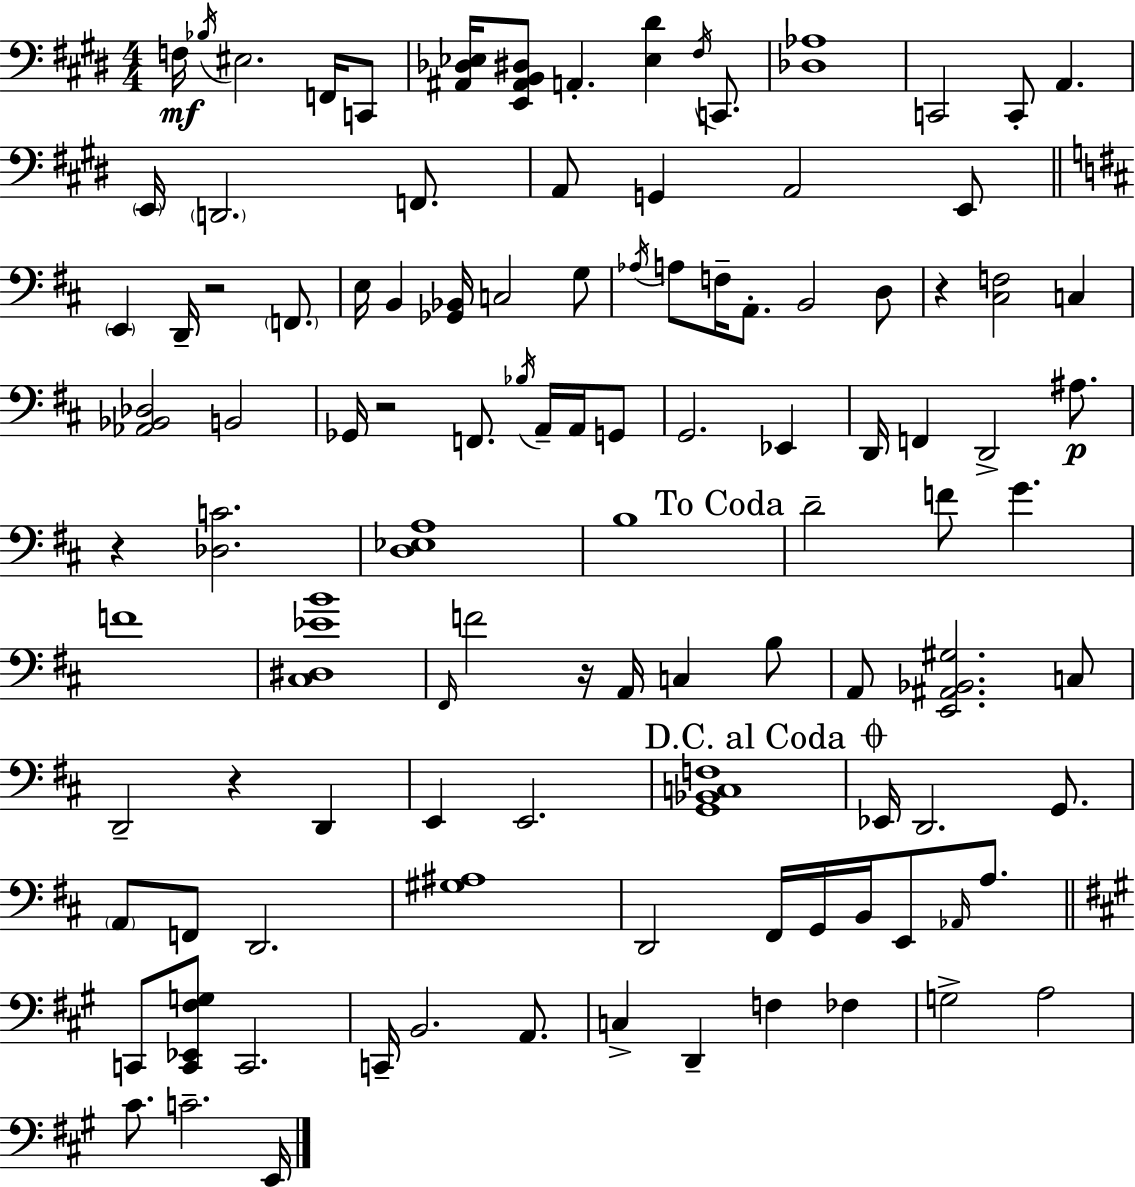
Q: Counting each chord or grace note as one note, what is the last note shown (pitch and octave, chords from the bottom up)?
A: E2